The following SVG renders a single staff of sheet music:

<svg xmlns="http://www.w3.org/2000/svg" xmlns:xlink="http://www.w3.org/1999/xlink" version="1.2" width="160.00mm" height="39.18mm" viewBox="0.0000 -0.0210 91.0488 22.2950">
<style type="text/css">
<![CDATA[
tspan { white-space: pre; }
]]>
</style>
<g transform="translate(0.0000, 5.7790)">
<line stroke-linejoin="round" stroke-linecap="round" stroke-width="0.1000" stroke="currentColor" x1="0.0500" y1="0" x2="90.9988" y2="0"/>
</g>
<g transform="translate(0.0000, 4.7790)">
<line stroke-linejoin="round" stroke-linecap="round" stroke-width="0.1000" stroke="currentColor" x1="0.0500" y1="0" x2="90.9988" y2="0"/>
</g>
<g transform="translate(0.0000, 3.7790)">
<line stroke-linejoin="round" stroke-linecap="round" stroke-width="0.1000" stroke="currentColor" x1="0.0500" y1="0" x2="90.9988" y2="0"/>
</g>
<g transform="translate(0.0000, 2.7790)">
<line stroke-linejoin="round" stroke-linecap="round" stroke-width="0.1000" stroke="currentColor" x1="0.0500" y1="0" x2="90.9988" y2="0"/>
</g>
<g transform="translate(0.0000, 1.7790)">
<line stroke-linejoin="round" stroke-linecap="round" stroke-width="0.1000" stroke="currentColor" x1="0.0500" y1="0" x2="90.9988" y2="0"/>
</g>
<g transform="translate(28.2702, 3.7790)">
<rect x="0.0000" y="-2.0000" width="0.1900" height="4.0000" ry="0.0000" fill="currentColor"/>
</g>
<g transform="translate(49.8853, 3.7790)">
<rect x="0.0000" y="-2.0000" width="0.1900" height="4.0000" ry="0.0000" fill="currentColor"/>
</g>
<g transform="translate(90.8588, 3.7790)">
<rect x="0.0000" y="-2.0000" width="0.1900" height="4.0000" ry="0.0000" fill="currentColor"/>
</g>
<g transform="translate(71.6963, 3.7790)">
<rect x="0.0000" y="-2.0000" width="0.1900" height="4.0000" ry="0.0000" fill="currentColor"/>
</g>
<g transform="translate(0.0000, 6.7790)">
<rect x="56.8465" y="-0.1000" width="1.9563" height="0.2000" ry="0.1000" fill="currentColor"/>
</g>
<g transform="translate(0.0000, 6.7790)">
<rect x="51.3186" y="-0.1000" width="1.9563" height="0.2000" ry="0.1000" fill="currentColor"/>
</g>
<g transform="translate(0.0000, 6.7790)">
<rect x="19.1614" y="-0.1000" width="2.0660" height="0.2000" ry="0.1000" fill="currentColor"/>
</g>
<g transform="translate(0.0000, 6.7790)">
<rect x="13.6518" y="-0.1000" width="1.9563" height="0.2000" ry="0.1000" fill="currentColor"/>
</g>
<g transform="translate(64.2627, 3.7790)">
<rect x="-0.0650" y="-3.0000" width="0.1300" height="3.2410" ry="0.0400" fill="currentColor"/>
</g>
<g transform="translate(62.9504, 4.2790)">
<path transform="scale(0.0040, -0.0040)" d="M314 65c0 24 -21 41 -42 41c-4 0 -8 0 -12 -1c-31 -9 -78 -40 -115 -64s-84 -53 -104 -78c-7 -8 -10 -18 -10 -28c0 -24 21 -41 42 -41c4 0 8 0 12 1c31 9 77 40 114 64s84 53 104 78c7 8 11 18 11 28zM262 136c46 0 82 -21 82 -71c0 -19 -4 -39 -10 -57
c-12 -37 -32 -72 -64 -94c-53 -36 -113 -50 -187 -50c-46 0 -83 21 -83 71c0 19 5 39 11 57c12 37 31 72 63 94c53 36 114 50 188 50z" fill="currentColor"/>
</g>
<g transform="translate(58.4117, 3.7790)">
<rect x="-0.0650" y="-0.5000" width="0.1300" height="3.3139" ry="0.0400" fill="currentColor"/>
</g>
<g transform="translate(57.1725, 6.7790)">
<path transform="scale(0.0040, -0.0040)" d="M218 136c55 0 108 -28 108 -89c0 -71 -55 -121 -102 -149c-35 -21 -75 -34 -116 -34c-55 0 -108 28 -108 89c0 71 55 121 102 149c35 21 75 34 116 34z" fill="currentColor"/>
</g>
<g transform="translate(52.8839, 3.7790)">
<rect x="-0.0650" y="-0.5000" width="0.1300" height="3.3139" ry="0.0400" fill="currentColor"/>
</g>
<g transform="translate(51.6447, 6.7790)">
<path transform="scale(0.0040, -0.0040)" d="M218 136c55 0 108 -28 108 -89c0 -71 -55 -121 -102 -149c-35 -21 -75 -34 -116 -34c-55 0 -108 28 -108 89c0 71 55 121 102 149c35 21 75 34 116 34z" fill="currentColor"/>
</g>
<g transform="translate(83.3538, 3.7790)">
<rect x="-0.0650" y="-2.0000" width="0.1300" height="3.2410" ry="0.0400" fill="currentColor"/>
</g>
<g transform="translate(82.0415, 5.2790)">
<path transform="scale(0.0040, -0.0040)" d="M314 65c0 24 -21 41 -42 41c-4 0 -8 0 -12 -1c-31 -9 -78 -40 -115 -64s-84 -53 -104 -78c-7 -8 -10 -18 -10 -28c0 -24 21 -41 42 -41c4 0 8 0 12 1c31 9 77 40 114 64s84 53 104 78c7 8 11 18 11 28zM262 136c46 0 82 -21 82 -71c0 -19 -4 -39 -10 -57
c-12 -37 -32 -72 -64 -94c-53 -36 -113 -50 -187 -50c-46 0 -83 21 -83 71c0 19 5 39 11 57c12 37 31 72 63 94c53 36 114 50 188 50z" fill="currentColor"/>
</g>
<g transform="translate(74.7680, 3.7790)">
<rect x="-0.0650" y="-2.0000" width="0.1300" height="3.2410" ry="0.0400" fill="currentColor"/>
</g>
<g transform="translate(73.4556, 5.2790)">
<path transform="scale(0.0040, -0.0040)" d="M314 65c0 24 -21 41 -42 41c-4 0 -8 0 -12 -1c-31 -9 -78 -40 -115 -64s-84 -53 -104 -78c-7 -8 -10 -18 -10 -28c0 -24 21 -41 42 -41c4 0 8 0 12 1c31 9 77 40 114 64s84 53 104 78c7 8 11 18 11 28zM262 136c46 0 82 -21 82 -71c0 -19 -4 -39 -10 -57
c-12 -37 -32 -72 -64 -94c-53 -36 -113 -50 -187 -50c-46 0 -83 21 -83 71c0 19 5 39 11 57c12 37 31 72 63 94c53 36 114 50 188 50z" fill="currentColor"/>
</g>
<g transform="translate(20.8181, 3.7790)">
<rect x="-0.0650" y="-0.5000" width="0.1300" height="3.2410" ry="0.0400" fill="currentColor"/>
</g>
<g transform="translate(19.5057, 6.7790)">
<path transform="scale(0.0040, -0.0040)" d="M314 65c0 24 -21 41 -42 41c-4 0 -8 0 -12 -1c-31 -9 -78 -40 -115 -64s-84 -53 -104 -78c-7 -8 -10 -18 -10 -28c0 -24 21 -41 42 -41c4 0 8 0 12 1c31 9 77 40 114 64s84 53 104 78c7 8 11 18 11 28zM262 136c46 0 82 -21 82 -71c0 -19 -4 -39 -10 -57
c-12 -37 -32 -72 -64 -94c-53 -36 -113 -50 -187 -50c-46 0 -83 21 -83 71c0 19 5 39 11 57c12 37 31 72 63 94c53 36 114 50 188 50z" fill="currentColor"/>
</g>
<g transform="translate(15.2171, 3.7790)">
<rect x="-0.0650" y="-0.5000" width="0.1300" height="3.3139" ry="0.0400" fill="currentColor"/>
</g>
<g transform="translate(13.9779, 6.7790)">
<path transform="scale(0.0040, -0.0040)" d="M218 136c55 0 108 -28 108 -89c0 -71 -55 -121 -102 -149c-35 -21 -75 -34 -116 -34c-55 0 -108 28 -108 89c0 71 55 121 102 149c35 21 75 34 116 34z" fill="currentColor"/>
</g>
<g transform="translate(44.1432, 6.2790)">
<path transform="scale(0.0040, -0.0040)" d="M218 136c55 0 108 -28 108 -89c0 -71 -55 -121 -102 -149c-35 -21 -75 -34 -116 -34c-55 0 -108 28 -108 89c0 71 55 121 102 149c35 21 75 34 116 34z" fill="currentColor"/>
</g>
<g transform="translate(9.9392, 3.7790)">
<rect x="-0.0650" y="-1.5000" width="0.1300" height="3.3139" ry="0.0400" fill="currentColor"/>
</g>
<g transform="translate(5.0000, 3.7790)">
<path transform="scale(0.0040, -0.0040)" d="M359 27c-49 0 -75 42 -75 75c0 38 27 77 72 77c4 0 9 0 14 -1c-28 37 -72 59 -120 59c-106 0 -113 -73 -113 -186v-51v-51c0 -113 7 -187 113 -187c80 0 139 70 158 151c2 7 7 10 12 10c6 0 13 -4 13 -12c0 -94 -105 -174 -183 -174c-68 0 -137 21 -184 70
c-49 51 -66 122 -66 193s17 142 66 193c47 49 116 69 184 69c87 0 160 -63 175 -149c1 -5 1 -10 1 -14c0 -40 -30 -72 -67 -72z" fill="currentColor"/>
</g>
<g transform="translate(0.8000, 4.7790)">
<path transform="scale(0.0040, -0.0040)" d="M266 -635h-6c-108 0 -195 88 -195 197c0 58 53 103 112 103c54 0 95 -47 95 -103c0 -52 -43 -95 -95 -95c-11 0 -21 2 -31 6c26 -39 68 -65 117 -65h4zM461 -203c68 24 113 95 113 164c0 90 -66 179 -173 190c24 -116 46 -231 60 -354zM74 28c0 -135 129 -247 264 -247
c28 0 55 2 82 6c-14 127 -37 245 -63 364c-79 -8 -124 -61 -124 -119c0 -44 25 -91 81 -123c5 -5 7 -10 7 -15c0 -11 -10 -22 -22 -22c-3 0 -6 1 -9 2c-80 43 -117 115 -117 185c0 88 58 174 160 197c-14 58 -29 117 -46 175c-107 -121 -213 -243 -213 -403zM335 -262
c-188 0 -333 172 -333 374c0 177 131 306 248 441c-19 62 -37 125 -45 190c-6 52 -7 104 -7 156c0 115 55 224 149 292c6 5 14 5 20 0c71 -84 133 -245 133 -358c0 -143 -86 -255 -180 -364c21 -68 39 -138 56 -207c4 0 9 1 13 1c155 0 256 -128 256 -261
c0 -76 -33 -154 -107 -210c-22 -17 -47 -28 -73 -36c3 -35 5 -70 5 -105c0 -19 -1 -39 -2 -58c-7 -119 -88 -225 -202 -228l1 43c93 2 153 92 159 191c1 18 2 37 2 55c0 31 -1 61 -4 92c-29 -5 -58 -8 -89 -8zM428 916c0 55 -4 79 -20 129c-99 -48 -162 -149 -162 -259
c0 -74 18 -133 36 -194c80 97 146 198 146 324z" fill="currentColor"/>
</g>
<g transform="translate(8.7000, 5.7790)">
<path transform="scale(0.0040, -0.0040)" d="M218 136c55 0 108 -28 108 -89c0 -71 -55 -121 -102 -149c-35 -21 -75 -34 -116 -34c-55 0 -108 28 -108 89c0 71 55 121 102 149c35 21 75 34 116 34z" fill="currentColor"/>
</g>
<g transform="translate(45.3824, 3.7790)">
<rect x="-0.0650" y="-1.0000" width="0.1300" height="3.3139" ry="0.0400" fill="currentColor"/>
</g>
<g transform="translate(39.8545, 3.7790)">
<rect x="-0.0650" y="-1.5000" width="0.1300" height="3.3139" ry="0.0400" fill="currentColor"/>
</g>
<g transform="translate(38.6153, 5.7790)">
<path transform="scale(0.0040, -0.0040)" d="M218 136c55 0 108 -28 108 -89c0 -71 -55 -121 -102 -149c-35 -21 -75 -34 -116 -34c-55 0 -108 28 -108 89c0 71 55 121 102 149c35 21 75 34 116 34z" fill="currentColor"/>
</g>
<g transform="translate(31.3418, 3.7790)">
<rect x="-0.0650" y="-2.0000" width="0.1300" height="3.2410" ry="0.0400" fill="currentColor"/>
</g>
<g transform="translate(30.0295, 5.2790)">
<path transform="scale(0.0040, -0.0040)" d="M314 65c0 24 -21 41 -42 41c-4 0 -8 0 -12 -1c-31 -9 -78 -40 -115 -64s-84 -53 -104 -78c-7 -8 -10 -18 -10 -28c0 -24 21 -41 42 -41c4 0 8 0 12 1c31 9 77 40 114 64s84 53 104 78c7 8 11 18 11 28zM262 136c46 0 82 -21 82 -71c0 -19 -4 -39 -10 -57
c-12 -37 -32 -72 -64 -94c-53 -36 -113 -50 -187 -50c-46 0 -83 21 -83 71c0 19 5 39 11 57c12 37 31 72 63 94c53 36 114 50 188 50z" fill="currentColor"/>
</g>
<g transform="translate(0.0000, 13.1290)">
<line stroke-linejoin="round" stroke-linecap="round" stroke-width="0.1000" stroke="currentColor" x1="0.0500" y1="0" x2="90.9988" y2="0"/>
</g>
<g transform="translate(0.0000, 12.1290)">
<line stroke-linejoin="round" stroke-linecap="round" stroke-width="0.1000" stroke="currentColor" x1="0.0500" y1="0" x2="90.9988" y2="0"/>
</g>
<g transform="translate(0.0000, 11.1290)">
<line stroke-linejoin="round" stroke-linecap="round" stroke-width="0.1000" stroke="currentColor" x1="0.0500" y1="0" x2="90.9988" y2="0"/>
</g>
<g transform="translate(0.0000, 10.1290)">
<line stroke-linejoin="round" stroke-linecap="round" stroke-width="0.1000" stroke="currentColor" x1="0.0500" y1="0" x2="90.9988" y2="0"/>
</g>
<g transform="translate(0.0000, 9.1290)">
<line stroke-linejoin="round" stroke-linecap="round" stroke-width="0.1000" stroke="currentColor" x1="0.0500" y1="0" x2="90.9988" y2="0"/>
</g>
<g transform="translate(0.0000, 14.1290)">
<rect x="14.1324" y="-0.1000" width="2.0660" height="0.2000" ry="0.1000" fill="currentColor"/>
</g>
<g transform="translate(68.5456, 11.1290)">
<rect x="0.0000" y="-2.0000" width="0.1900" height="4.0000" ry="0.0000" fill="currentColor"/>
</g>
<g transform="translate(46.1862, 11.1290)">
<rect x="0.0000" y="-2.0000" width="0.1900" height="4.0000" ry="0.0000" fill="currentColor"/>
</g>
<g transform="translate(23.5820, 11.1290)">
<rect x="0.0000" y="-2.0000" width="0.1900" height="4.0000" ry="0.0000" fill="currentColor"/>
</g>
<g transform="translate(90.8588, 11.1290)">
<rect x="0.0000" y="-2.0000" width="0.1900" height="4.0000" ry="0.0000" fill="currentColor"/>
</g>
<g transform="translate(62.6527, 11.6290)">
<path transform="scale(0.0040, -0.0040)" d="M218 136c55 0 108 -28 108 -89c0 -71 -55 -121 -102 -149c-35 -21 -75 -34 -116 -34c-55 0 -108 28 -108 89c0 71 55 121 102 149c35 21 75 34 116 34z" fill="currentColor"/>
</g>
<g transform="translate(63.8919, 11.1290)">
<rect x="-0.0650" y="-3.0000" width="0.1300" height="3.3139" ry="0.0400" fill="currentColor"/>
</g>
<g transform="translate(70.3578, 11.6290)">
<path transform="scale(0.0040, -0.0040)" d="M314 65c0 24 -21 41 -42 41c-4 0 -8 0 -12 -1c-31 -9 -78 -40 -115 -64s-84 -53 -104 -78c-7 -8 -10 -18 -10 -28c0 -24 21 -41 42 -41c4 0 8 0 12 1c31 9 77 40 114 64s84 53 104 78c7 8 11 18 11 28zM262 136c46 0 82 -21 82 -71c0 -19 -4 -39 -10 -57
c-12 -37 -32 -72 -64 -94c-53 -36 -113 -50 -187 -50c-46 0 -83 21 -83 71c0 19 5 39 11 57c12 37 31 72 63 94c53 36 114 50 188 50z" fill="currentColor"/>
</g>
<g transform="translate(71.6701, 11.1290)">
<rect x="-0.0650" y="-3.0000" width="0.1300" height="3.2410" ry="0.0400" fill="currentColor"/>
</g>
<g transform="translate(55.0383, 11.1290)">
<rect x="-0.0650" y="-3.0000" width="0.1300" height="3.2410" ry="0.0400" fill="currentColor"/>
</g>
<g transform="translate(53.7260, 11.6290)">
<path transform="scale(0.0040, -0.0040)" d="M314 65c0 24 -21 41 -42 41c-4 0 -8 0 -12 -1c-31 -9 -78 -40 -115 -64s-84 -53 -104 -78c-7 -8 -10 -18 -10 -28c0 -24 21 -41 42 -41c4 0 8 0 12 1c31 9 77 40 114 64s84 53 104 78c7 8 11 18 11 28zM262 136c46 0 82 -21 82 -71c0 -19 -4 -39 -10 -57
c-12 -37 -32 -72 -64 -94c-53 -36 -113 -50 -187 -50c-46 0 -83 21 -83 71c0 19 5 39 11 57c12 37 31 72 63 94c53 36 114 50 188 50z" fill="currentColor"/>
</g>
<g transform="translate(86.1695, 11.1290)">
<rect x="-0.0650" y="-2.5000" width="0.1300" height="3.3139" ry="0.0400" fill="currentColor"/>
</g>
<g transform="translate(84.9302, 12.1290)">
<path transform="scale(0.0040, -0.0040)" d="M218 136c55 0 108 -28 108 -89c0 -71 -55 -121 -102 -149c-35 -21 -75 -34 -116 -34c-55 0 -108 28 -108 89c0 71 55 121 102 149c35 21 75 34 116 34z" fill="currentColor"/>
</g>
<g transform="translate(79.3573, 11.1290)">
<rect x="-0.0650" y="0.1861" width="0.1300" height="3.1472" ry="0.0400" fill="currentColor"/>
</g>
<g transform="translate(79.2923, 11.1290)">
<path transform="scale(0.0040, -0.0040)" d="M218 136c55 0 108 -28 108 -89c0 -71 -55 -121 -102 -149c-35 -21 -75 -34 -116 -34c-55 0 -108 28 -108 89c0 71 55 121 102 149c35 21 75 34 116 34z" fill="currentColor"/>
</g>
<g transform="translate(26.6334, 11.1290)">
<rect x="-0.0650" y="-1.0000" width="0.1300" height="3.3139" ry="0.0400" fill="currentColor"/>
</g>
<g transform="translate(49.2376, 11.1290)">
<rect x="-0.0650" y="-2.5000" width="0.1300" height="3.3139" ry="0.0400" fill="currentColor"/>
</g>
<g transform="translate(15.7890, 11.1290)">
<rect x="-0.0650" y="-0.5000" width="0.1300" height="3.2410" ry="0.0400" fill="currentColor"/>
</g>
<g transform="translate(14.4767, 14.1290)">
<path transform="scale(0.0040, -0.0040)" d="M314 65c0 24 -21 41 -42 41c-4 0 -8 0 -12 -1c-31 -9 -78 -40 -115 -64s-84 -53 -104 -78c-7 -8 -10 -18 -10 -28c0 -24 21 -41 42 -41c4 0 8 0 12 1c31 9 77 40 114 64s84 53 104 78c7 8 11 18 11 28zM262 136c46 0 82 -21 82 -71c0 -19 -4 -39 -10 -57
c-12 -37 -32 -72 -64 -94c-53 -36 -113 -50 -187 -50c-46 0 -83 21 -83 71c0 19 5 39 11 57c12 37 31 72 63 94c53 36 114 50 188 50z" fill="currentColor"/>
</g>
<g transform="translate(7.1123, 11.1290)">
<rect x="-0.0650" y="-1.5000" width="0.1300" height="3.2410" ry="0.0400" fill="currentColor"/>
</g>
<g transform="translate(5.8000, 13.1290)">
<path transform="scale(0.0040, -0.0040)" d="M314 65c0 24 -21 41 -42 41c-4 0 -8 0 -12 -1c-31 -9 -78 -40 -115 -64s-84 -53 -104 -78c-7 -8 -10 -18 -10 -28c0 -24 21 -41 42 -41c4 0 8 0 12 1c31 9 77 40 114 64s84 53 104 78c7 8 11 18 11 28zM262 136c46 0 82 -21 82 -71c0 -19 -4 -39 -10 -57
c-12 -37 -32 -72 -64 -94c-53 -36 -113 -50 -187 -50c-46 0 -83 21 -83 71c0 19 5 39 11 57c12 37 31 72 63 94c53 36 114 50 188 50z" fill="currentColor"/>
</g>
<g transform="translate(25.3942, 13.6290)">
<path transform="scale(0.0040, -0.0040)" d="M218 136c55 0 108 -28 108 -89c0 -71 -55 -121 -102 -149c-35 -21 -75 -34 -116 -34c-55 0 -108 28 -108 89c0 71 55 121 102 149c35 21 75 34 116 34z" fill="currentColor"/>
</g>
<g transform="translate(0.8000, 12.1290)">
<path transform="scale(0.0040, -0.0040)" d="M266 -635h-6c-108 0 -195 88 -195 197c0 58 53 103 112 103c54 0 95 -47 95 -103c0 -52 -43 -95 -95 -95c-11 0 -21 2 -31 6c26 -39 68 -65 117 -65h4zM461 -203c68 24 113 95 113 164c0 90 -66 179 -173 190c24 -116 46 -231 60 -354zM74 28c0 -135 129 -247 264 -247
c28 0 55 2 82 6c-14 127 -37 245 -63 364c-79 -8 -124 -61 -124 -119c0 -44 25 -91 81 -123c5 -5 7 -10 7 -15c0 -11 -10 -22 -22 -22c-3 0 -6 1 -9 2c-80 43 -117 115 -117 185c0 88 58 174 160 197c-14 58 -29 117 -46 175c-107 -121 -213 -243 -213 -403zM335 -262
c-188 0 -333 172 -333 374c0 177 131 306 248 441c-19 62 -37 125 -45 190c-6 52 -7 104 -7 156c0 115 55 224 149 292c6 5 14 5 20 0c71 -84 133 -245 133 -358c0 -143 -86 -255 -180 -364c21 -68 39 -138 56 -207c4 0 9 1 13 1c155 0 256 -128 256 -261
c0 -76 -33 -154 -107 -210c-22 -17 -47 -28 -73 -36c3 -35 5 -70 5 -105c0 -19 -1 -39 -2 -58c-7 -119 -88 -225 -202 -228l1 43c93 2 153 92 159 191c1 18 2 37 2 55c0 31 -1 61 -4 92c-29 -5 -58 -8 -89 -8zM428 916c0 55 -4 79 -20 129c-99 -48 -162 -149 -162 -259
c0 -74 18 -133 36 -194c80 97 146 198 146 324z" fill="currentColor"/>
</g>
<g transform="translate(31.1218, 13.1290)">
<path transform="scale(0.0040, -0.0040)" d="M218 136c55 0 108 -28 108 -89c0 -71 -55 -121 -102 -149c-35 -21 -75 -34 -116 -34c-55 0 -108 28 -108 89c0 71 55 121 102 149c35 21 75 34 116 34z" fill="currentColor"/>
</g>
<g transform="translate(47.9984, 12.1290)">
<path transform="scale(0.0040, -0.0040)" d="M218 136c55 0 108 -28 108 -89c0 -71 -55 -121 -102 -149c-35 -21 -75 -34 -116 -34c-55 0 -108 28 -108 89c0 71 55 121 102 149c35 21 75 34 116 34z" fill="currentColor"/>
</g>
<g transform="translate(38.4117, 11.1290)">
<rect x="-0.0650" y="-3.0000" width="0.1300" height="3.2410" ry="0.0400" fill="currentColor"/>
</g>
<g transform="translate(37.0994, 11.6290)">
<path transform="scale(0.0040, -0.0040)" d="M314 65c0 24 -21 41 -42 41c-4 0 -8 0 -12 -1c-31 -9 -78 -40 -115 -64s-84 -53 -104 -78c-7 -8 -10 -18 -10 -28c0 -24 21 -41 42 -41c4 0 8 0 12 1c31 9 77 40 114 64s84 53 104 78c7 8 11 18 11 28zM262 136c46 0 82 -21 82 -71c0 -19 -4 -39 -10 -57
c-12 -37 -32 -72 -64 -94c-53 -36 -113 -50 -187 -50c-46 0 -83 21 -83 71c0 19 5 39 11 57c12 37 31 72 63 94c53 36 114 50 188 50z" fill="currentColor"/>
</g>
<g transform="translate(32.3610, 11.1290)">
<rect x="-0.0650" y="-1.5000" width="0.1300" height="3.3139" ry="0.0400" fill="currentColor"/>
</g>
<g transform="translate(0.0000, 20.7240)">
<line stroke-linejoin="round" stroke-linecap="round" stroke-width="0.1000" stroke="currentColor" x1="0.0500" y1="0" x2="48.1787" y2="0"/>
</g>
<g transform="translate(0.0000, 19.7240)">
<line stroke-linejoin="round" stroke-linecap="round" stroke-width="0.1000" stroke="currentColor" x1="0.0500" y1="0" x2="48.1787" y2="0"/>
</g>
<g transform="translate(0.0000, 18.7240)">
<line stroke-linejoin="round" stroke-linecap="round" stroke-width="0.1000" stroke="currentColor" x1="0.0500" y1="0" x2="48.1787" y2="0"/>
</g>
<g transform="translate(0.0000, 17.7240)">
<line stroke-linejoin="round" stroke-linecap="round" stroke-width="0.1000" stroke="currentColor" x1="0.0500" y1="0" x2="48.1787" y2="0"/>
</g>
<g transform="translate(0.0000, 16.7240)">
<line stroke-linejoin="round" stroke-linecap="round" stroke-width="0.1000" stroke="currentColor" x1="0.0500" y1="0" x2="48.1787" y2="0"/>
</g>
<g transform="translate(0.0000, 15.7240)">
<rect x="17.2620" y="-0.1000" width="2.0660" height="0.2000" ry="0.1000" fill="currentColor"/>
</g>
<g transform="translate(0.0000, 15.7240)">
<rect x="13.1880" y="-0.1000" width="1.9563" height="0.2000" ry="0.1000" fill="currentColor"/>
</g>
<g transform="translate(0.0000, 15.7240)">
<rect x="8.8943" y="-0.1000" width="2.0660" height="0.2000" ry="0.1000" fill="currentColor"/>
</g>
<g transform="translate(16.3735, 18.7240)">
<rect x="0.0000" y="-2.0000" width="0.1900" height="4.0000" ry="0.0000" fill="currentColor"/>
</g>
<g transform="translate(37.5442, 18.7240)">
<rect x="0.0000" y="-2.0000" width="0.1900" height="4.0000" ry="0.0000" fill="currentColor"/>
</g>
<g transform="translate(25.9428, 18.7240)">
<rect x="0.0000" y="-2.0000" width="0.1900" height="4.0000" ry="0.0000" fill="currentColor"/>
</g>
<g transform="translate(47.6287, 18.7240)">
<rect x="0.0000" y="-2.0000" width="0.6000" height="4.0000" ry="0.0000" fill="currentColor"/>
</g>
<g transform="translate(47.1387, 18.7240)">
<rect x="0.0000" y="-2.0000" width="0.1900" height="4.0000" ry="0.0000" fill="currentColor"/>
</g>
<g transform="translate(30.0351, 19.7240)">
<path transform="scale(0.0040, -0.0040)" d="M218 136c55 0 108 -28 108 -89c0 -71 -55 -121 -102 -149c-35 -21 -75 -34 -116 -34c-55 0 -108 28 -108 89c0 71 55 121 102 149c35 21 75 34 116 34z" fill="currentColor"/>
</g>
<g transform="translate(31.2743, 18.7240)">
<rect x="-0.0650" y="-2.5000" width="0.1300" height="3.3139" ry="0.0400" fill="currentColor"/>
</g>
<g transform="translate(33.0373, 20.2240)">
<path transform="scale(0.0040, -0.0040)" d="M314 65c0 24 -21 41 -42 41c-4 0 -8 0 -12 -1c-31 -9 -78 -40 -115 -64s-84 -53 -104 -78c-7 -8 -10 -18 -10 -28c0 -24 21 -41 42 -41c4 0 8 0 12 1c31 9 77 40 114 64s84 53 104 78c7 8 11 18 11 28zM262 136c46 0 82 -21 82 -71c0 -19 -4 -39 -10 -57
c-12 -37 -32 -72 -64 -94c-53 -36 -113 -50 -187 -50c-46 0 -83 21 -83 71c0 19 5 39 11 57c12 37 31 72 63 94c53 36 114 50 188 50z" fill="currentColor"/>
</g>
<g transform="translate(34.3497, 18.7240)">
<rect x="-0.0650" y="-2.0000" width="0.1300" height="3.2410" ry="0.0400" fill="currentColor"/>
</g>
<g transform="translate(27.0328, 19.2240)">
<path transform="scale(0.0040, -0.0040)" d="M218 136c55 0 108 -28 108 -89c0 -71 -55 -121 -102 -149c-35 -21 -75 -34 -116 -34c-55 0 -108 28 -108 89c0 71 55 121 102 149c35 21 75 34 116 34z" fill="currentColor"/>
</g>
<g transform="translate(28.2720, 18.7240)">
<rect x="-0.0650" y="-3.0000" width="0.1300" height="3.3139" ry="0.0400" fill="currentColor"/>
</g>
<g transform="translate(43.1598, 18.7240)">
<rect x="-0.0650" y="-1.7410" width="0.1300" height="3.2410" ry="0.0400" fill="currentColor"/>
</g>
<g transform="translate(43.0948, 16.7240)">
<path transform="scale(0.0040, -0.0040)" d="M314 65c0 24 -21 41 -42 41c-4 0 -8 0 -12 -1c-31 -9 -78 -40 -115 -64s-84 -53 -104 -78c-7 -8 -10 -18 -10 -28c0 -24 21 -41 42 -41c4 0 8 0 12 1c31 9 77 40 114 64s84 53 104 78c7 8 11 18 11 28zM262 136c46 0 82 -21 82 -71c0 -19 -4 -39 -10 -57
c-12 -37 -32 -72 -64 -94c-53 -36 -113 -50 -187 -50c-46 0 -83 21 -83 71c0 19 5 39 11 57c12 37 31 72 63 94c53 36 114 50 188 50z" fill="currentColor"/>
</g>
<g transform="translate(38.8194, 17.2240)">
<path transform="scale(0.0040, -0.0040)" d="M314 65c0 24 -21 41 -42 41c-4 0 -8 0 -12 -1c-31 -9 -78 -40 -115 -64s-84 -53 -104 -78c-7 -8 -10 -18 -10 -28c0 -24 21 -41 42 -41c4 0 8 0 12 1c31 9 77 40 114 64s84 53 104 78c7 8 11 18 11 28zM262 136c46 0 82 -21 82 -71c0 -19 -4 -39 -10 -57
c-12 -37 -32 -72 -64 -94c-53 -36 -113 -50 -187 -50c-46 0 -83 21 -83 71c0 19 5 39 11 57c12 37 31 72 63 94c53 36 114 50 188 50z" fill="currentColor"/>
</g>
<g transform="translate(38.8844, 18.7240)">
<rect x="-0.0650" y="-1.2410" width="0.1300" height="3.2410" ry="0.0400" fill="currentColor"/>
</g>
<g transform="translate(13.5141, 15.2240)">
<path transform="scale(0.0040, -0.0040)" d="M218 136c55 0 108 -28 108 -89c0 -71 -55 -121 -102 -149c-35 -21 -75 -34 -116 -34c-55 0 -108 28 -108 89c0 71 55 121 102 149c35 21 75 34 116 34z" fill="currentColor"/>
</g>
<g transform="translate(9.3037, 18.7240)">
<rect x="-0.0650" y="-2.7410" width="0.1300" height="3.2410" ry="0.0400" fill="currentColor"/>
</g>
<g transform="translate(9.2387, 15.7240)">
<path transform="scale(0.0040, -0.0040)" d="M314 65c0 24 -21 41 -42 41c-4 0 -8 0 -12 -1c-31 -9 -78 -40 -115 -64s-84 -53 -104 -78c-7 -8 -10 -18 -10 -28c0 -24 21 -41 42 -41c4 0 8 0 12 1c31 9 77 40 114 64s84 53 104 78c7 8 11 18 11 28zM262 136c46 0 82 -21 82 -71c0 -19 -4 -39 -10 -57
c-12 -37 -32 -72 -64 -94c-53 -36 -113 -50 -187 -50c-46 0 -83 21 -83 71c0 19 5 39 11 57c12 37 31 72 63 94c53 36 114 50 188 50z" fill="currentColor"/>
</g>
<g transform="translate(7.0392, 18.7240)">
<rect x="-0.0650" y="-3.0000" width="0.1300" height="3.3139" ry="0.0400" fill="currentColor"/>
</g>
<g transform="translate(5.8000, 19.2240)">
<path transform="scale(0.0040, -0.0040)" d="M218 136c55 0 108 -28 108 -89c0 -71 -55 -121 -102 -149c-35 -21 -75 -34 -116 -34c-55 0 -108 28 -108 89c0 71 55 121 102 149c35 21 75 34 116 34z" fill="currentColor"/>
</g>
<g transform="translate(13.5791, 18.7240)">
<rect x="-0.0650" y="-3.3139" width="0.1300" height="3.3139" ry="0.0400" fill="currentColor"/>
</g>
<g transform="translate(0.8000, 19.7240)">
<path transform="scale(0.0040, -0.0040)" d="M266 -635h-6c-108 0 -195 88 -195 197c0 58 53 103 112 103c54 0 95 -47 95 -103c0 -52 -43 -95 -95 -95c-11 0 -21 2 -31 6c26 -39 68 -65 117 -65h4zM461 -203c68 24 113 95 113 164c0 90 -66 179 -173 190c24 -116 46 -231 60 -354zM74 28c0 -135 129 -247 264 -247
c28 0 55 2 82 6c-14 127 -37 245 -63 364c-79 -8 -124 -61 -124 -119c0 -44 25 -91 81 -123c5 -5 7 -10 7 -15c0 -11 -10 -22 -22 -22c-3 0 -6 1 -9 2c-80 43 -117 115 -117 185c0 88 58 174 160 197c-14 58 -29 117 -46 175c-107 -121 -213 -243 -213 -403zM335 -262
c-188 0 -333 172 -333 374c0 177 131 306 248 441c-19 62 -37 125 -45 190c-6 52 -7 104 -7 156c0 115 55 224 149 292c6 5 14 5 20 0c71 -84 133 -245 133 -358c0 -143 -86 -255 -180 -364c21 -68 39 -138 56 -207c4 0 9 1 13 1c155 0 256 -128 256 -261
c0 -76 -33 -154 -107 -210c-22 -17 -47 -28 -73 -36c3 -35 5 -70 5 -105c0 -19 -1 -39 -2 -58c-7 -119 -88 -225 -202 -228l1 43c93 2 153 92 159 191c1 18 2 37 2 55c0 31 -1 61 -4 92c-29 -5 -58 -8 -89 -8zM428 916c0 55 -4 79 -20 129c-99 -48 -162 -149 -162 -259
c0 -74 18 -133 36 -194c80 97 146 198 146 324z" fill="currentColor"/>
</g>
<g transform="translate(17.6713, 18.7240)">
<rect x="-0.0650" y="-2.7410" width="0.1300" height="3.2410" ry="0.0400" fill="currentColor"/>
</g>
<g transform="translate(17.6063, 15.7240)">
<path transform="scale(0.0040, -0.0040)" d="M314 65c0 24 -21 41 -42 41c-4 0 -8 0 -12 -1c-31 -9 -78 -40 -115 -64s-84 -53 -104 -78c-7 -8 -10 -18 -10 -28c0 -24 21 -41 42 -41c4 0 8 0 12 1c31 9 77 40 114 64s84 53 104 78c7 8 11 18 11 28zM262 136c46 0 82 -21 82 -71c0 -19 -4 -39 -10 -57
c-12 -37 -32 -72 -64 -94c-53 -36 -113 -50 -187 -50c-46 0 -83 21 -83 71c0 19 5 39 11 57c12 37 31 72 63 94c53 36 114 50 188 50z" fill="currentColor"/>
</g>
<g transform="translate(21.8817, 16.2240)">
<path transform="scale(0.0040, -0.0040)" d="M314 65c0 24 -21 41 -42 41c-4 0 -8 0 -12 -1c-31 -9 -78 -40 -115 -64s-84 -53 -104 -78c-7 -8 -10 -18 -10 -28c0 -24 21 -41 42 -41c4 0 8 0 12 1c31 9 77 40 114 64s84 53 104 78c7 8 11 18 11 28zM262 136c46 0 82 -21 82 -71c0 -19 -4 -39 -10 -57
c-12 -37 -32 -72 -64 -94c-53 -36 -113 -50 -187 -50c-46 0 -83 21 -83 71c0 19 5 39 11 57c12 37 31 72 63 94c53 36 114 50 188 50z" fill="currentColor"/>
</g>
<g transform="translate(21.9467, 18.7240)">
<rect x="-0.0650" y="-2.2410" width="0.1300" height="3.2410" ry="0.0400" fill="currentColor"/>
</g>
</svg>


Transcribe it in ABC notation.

X:1
T:
M:C
L:1/8
K:C
E2 C2 C4 | F4 E2 D2 | C2 C2 A4 | F4 F4 |
E4 C4 | D2 E2 A4 | G2 A4 A2 | A4 B2 G2 |
A2 a4 b2 | a4 g4 | A2 G2 F4 | e4 f4 |]